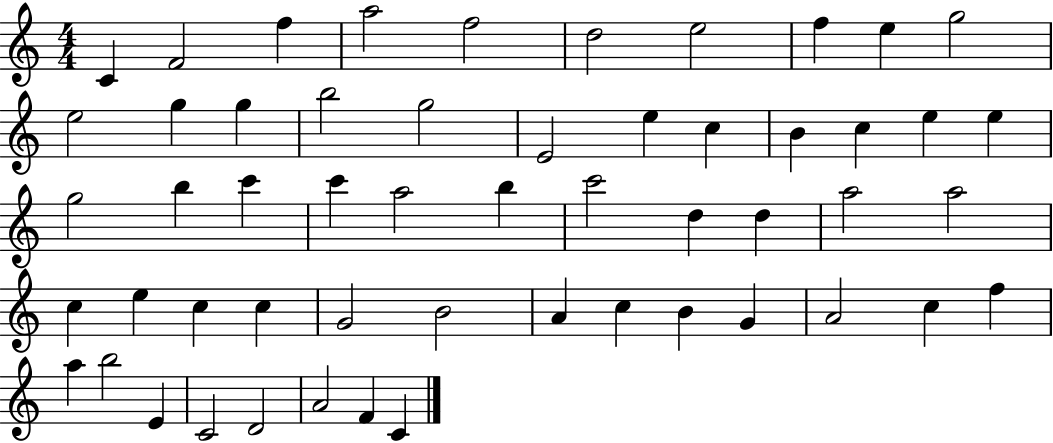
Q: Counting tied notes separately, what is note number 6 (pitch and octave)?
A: D5